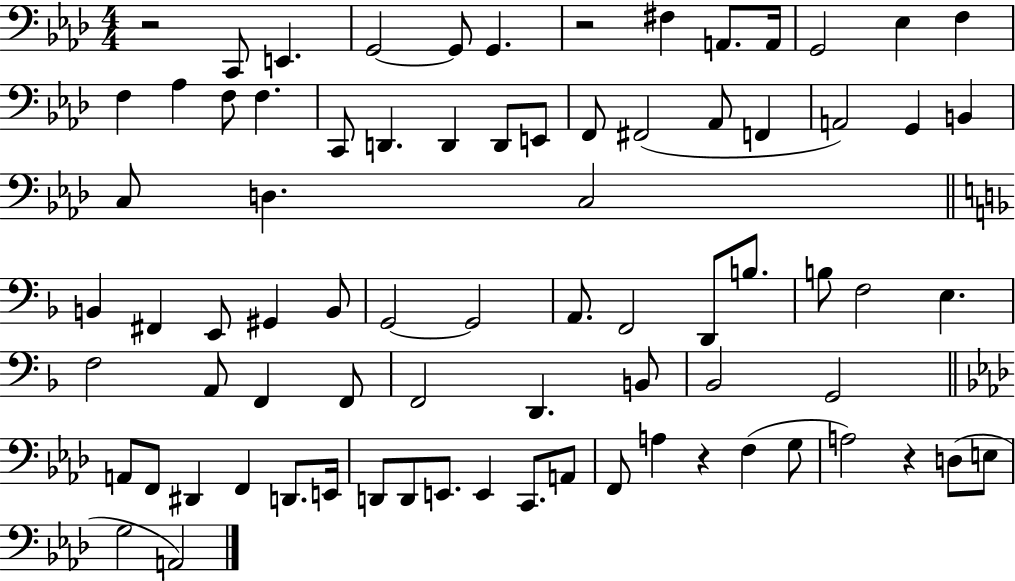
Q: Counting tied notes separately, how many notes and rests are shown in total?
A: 78